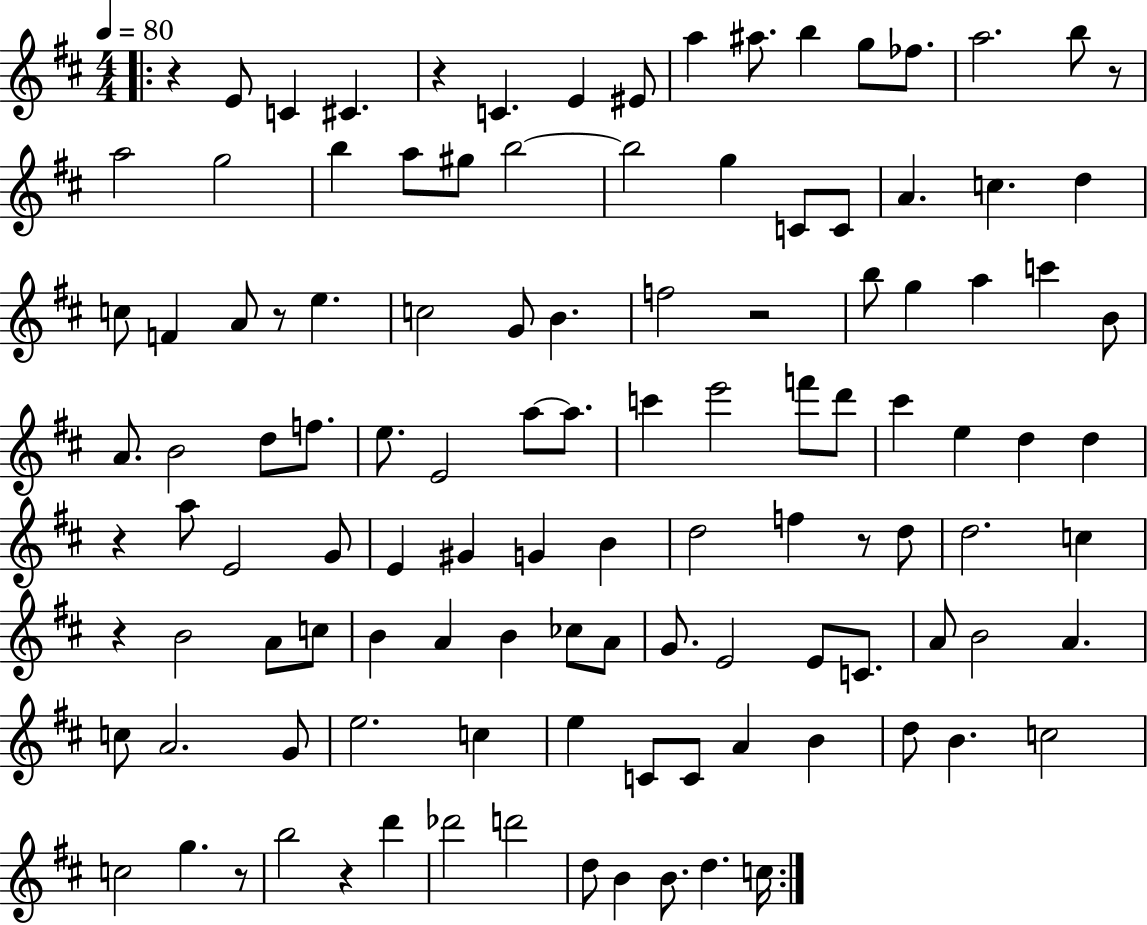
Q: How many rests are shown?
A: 10